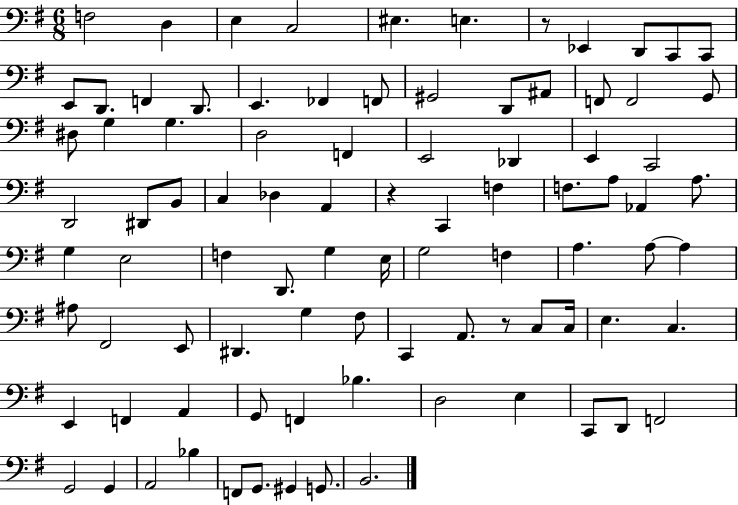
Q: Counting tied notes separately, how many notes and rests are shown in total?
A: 90